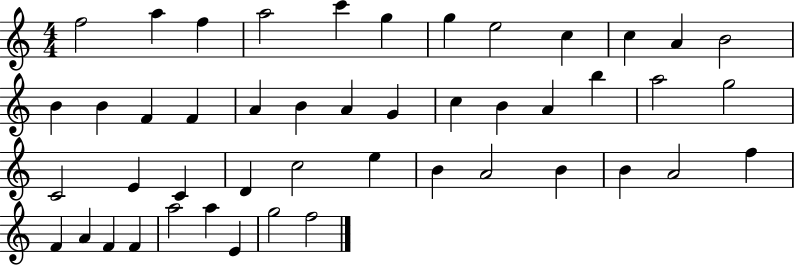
X:1
T:
M:4/4
L:1/8
K:C
f4 a2 f2 | a4 c'2 g2 | g2 e4 c2 | c2 A2 B4 |
B2 B2 F2 F2 | A2 B2 A2 G2 | c2 B2 A2 b2 | a4 g4 |
C4 E2 C2 | D2 c4 e2 | B2 A4 B2 | B2 A4 f2 |
F2 A2 F2 F2 | a4 a2 E2 | g4 f4 |]